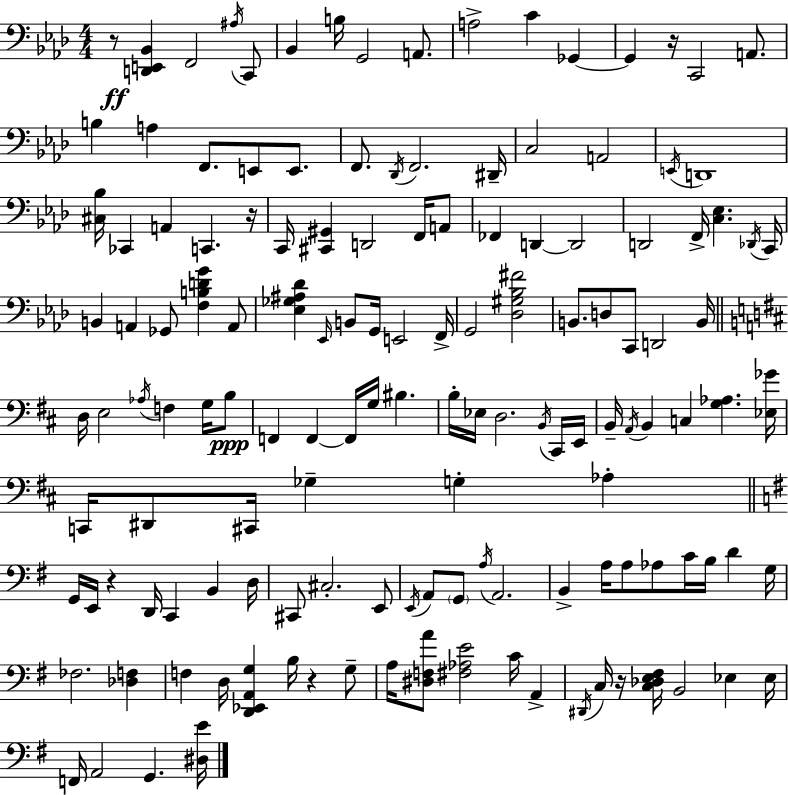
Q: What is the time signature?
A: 4/4